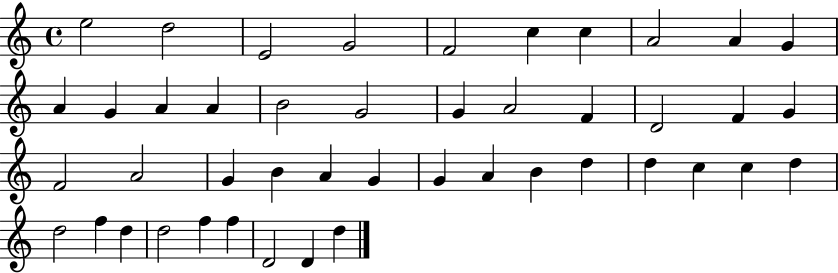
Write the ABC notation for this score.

X:1
T:
M:C
L:1/8
K:C
e4 d4 | E4 G4 | F4 c2 c2 | A4 A2 G2 |
A2 G2 A2 A2 | B4 G4 | G2 A4 F2 | D4 F2 G2 |
F4 A4 | G2 B2 A2 G2 | G2 A2 B2 d2 | d2 c2 c2 d2 |
d4 f2 d2 | d4 f2 f2 | D4 D2 d2 |]